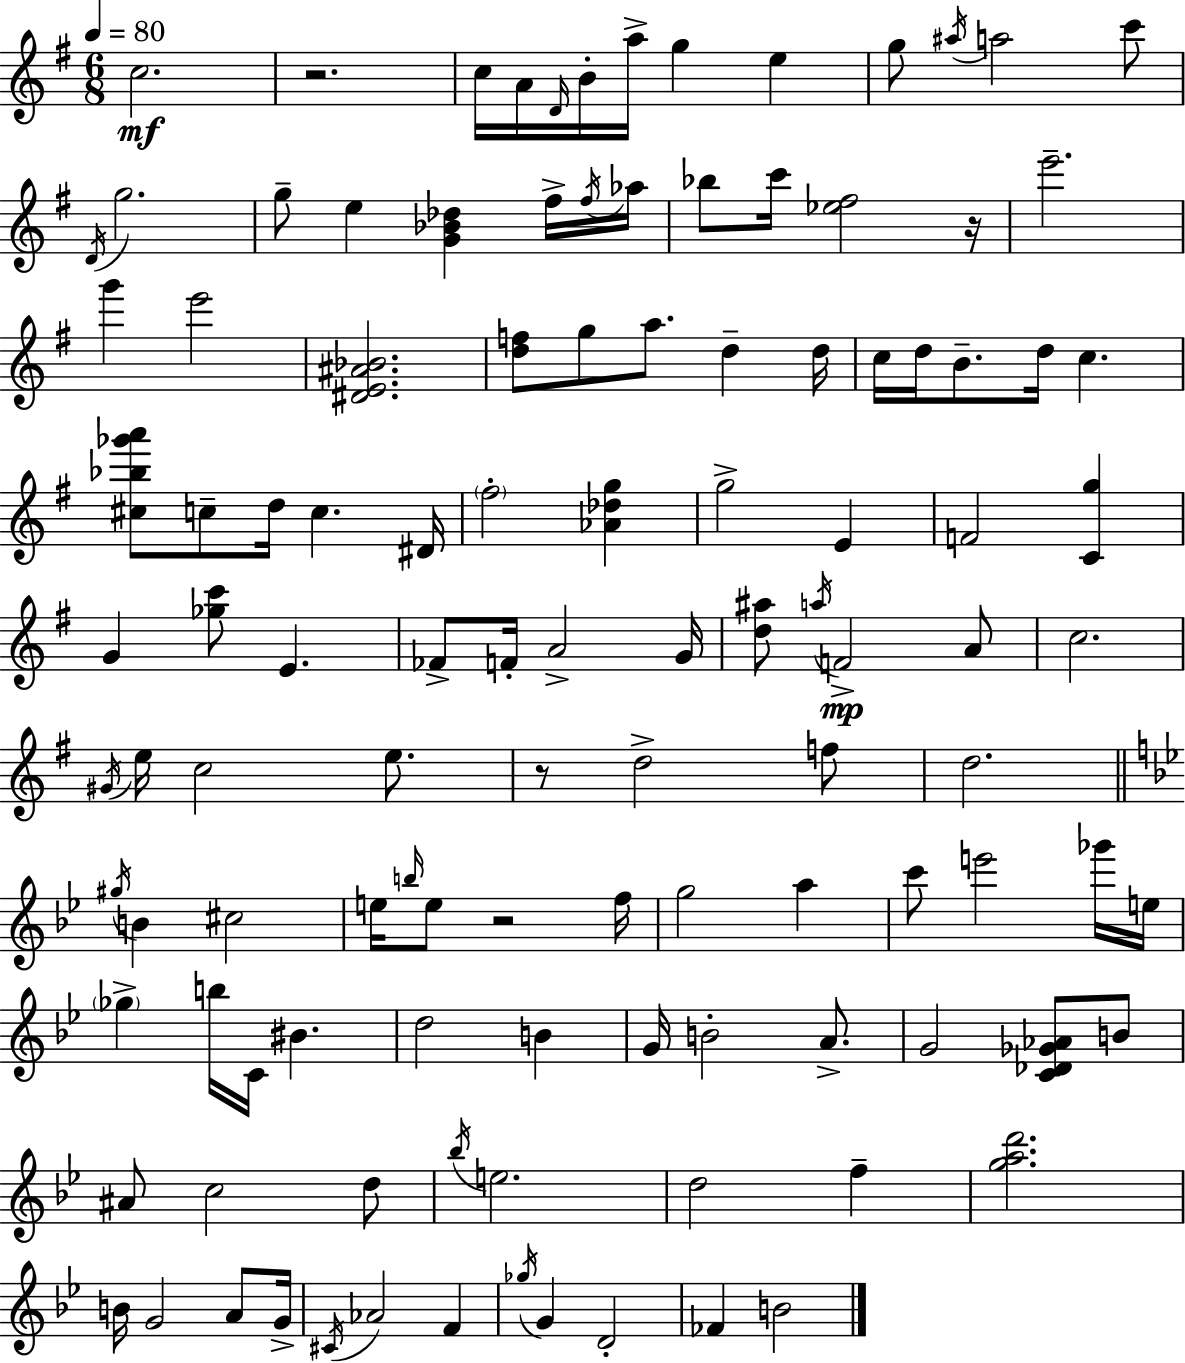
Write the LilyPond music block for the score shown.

{
  \clef treble
  \numericTimeSignature
  \time 6/8
  \key g \major
  \tempo 4 = 80
  c''2.\mf | r2. | c''16 a'16 \grace { d'16 } b'16-. a''16-> g''4 e''4 | g''8 \acciaccatura { ais''16 } a''2 c'''8 | \break \acciaccatura { d'16 } g''2. | g''8-- e''4 <g' bes' des''>4 fis''16-> \acciaccatura { fis''16 } aes''16 | bes''8 c'''16 <ees'' fis''>2 r16 | e'''2.-- | \break g'''4 e'''2 | <dis' e' ais' bes'>2. | <d'' f''>8 g''8 a''8. d''4-- d''16 | c''16 d''16 b'8.-- d''16 c''4. | \break <cis'' bes'' ges''' a'''>8 c''8-- d''16 c''4. dis'16 | \parenthesize fis''2-. <aes' des'' g''>4 | g''2-> e'4 | f'2 <c' g''>4 | \break g'4 <ges'' c'''>8 e'4. | fes'8-> f'16-. a'2-> g'16 | <d'' ais''>8 \acciaccatura { a''16 }\mp f'2-> a'8 | c''2. | \break \acciaccatura { gis'16 } e''16 c''2 e''8. | r8 d''2-> f''8 | d''2. | \bar "||" \break \key bes \major \acciaccatura { gis''16 } b'4 cis''2 | e''16 \grace { b''16 } e''8 r2 f''16 | g''2 a''4 | c'''8 e'''2 ges'''16 e''16 | \break \parenthesize ges''4-> b''16 c'16 bis'4. | d''2 b'4 | g'16 b'2-. a'8.-> | g'2 <c' des' ges' aes'>8 b'8 | \break ais'8 c''2 d''8 | \acciaccatura { bes''16 } e''2. | d''2 f''4-- | <g'' a'' d'''>2. | \break b'16 g'2 a'8 g'16-> | \acciaccatura { cis'16 } aes'2 f'4 | \acciaccatura { ges''16 } g'4 d'2-. | fes'4 b'2 | \break \bar "|."
}